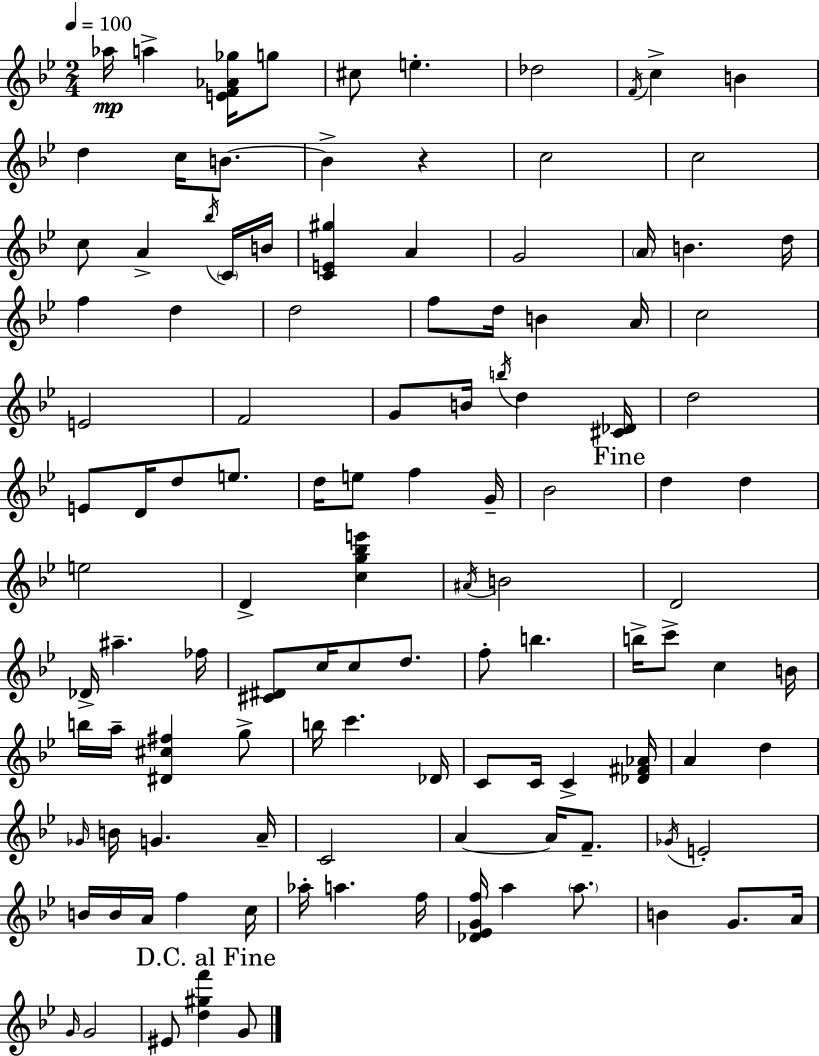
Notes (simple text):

Ab5/s A5/q [E4,F4,Ab4,Gb5]/s G5/e C#5/e E5/q. Db5/h {F4/s} C5/q B4/q D5/q C5/s B4/e. B4/q R/q C5/h C5/h C5/e A4/q {Bb5/s} C4/s B4/s [C4,E4,G#5]/q A4/q G4/h A4/s B4/q. D5/s F5/q D5/q D5/h F5/e D5/s B4/q A4/s C5/h E4/h F4/h G4/e B4/s {B5/s} D5/q [C#4,Db4]/s D5/h E4/e D4/s D5/e E5/e. D5/s E5/e F5/q G4/s Bb4/h D5/q D5/q E5/h D4/q [C5,G5,Bb5,E6]/q {A#4/s} B4/h D4/h Db4/s A#5/q. Fb5/s [C#4,D#4]/e C5/s C5/e D5/e. F5/e B5/q. B5/s C6/e C5/q B4/s B5/s A5/s [D#4,C#5,F#5]/q G5/e B5/s C6/q. Db4/s C4/e C4/s C4/q [Db4,F#4,Ab4]/s A4/q D5/q {Gb4/s} B4/s G4/q. A4/s C4/h A4/q A4/s F4/e. {Gb4/s} E4/h B4/s B4/s A4/s F5/q C5/s Ab5/s A5/q. F5/s [Db4,Eb4,G4,F5]/s A5/q A5/e. B4/q G4/e. A4/s {G4/s} G4/h E#4/e [D5,G#5,F6]/q G4/e